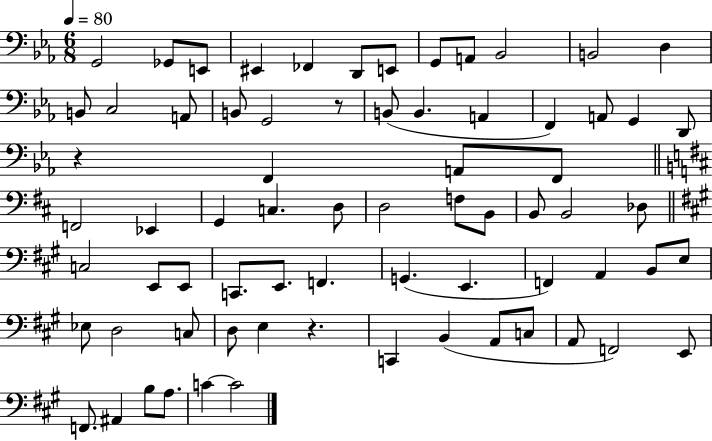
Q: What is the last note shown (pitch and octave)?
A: C4